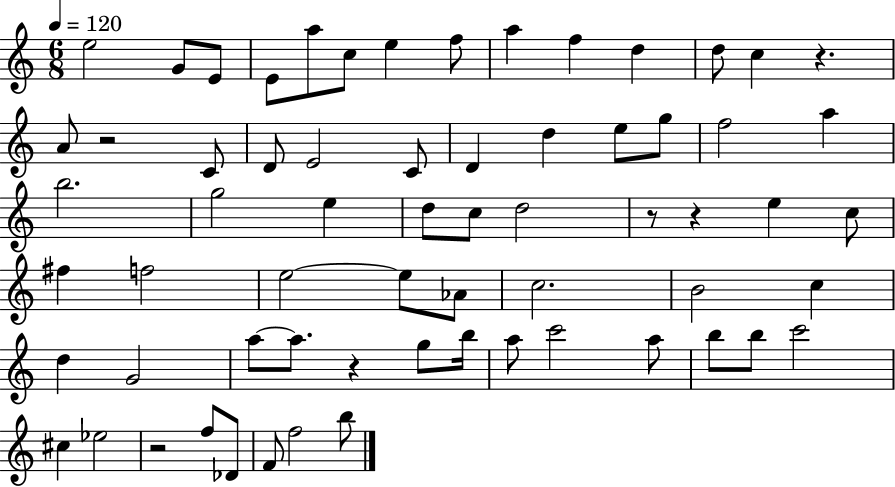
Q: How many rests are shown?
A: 6